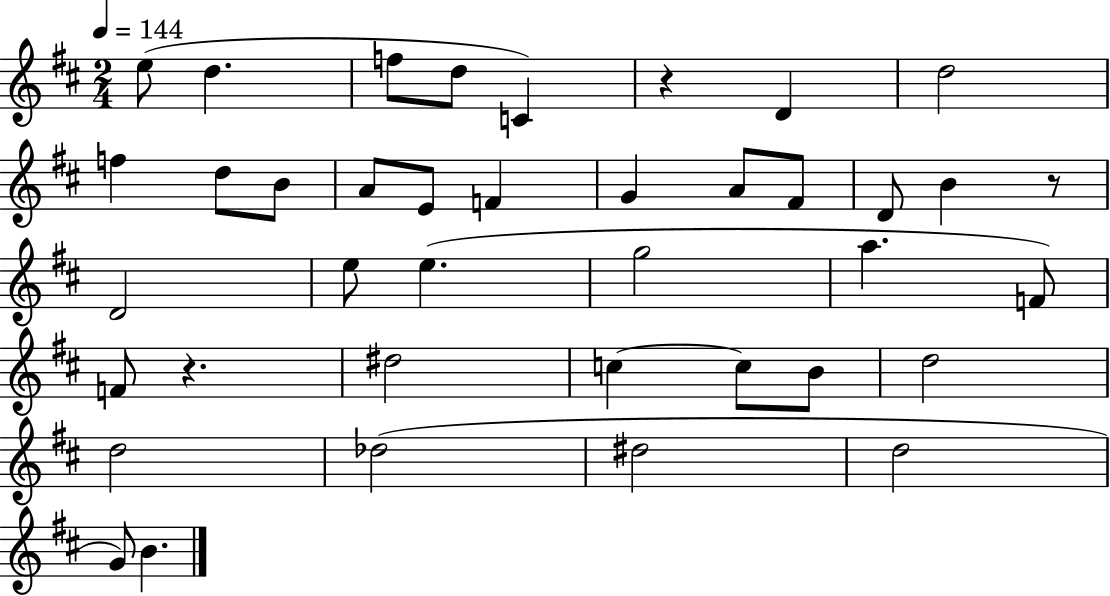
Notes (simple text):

E5/e D5/q. F5/e D5/e C4/q R/q D4/q D5/h F5/q D5/e B4/e A4/e E4/e F4/q G4/q A4/e F#4/e D4/e B4/q R/e D4/h E5/e E5/q. G5/h A5/q. F4/e F4/e R/q. D#5/h C5/q C5/e B4/e D5/h D5/h Db5/h D#5/h D5/h G4/e B4/q.